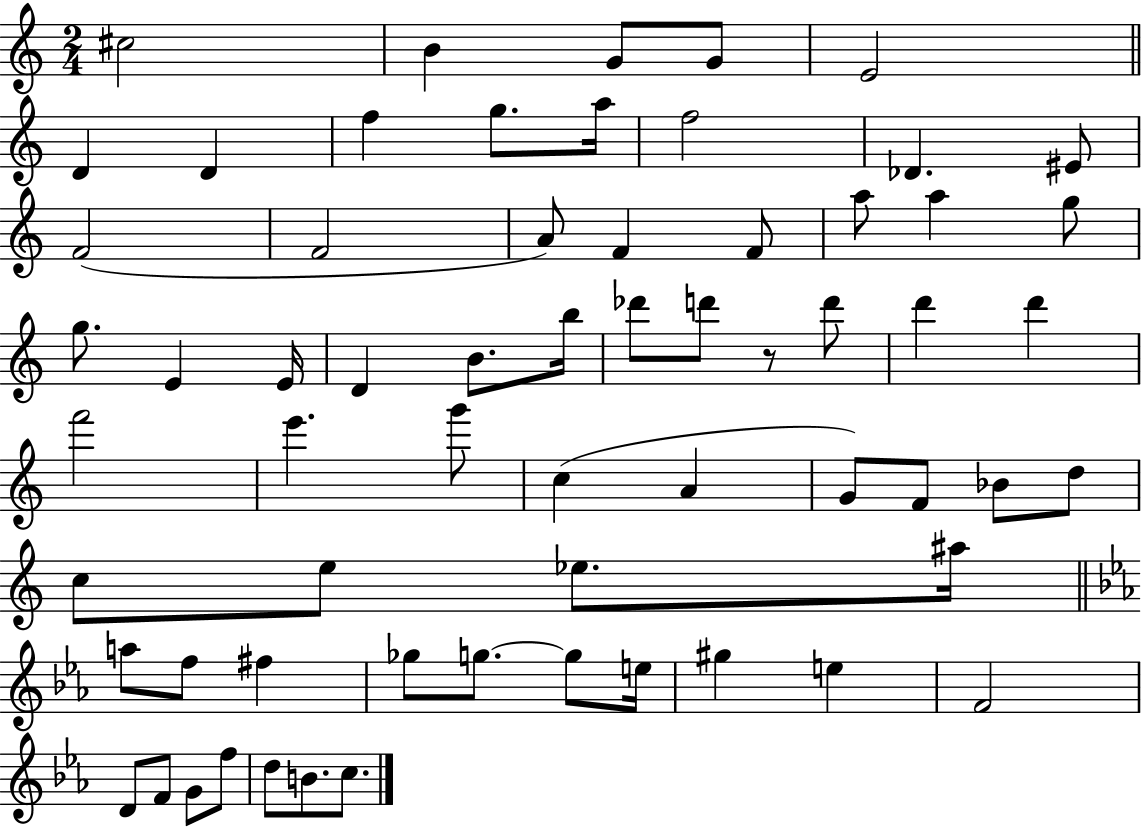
X:1
T:
M:2/4
L:1/8
K:C
^c4 | B2 G G | E4 ||
K:C
D2 D2 | f2 g3/2 a/2 | f4 | _D3 ^E |
(F4 | F4 | A) F2 F | a a2 g |
g3/2 E2 E/2 | D2 B3/2 b/2 | _d' =d' z =d' | d'2 d'2 |
f'4 | e'3 g' | (c2 A2 | G) F _B d |
c e _e3/2 ^a/2 ||
K:Eb
=a f ^f2 | _g =g3/2- =g =e/2 | ^g2 =e2 | F4 |
D F G f | d =B3/2 c3/2 |]